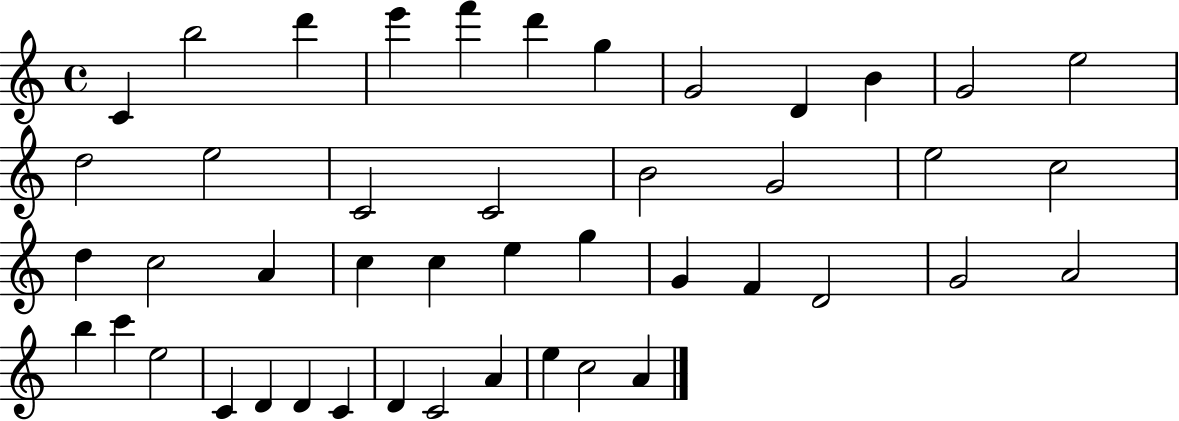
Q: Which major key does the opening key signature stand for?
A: C major